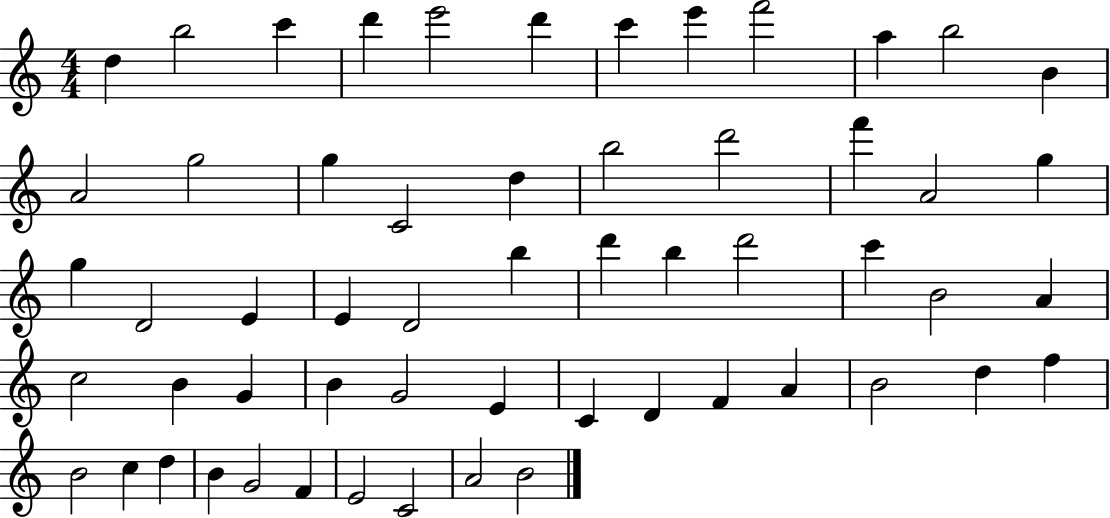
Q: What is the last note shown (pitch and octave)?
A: B4